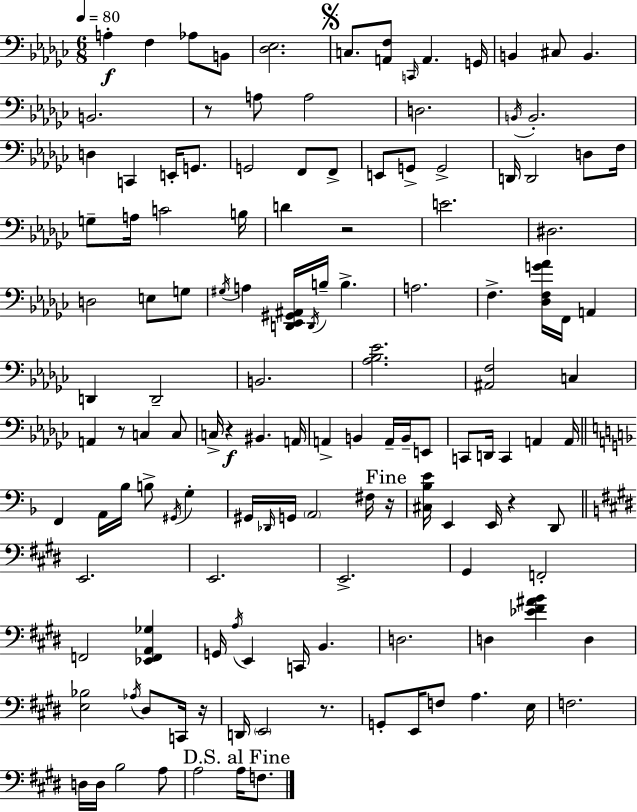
A3/q F3/q Ab3/e B2/e [Db3,Eb3]/h. C3/e. [A2,F3]/e {C2/s} A2/q. G2/s B2/q C#3/e B2/q. B2/h. R/e A3/e A3/h D3/h. {B2/s} B2/h. D3/q C2/q E2/s G2/e. G2/h F2/e F2/e E2/e G2/e G2/h D2/s D2/h D3/e F3/s G3/e A3/s C4/h B3/s D4/q R/h E4/h. D#3/h. D3/h E3/e G3/e {G#3/s} A3/q [D2,Eb2,G#2,A#2]/s {D2/s} B3/s B3/q. A3/h. F3/q. [Db3,F3,G4,Ab4]/s F2/s A2/q D2/q D2/h B2/h. [Ab3,Bb3,Eb4]/h. [A#2,F3]/h C3/q A2/q R/e C3/q C3/e C3/s R/q B#2/q. A2/s A2/q B2/q A2/s B2/s E2/e C2/e D2/s C2/q A2/q A2/s F2/q A2/s Bb3/s B3/e {G#2/s} G3/q G#2/s {Db2/s} G2/s A2/h F#3/s R/s [C#3,Bb3,E4]/s E2/q E2/s R/q D2/e E2/h. E2/h. E2/h. G#2/q F2/h F2/h [Eb2,F2,A2,Gb3]/q G2/s {A3/s} E2/q C2/s B2/q. D3/h. D3/q [Eb4,F#4,A#4,B4]/q D3/q [E3,Bb3]/h {Ab3/s} D#3/e C2/s R/s D2/s E2/h R/e. G2/e E2/s F3/e A3/q. E3/s F3/h. D3/s D3/s B3/h A3/e A3/h A3/s F3/e.